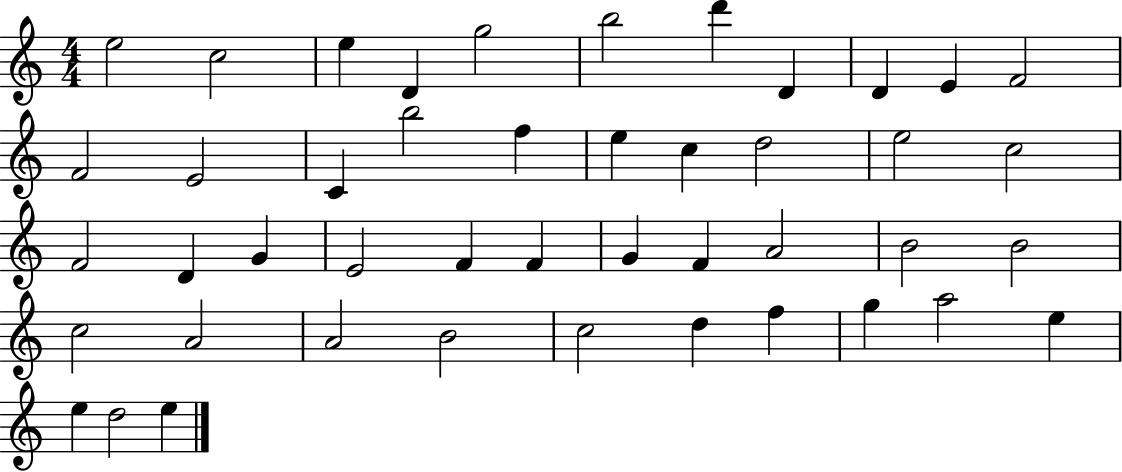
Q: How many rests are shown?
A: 0